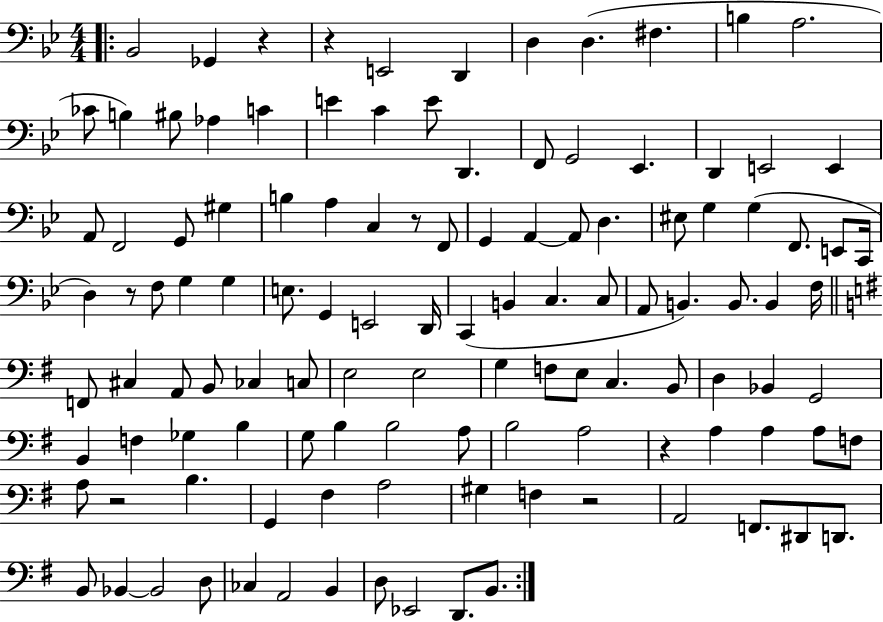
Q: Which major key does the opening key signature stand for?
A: Bb major